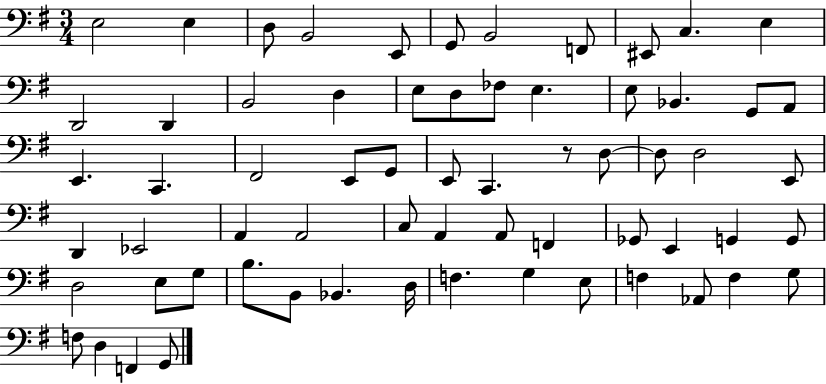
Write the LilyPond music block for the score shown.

{
  \clef bass
  \numericTimeSignature
  \time 3/4
  \key g \major
  e2 e4 | d8 b,2 e,8 | g,8 b,2 f,8 | eis,8 c4. e4 | \break d,2 d,4 | b,2 d4 | e8 d8 fes8 e4. | e8 bes,4. g,8 a,8 | \break e,4. c,4. | fis,2 e,8 g,8 | e,8 c,4. r8 d8~ | d8 d2 e,8 | \break d,4 ees,2 | a,4 a,2 | c8 a,4 a,8 f,4 | ges,8 e,4 g,4 g,8 | \break d2 e8 g8 | b8. b,8 bes,4. d16 | f4. g4 e8 | f4 aes,8 f4 g8 | \break f8 d4 f,4 g,8 | \bar "|."
}